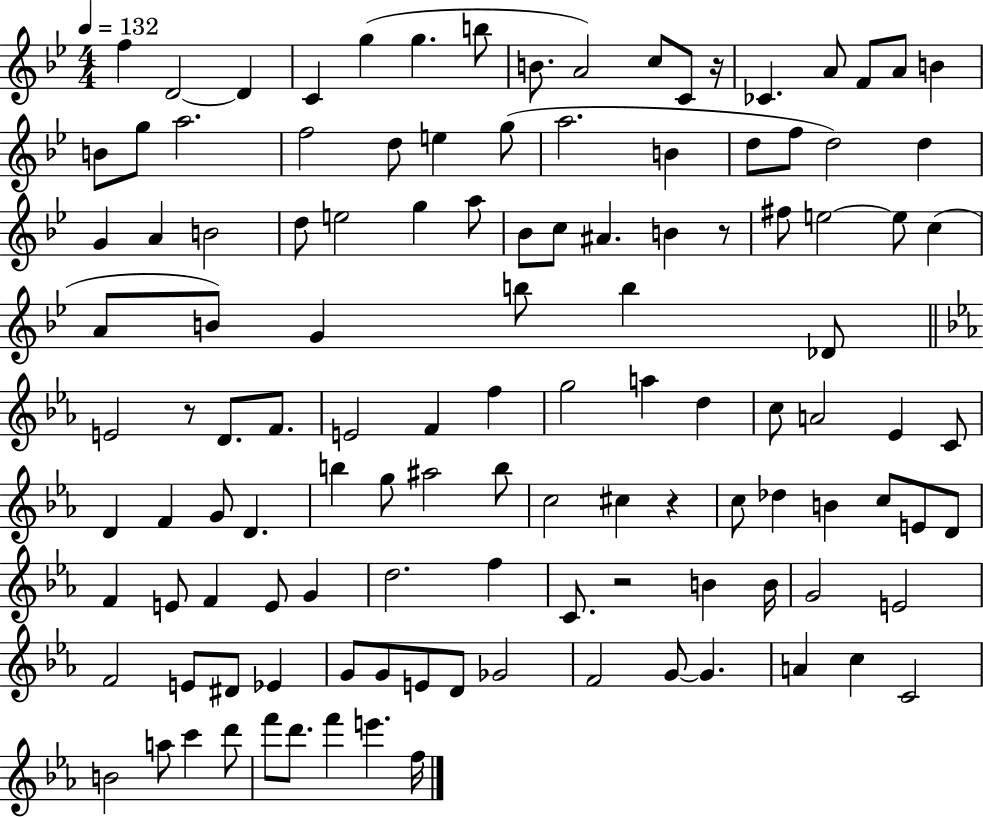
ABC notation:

X:1
T:
M:4/4
L:1/8
Q:1/4=132
K:Bb
f2 D4- D2 | C2 (g2 g3 =b | =B3/2 A4) c C z/2 | _C3 A F A =B2 |
=B g a6 | f4 d =e2 (g | a6 =B2 | d f d4) d2 |
G2 A2 =B4 | d =e4 g2 a | B c ^A3 =B2 z | ^f =e4- =e (c2 |
A =B) G2 =b =b2 _D ||
K:Eb
=E4 z D3/2 F3/2 | =E4 F2 f2 | g4 =a2 d2 | c =A4 E2 C |
D2 F2 G D3 | =b2 g ^a4 =b | c4 ^c2 z2 | c _d2 =B2 c =E =D |
F2 =E F2 =E G2 | d6 f2 | C3/2 z4 =B2 =B/2 | G4 =E4 |
F4 =E ^D _E2 | G G =E D _G4 | F4 G- G3 | =A2 c2 C4 |
=B4 =a c'2 d' | f' d'3/2 f'2 =e'3 f/2 |]